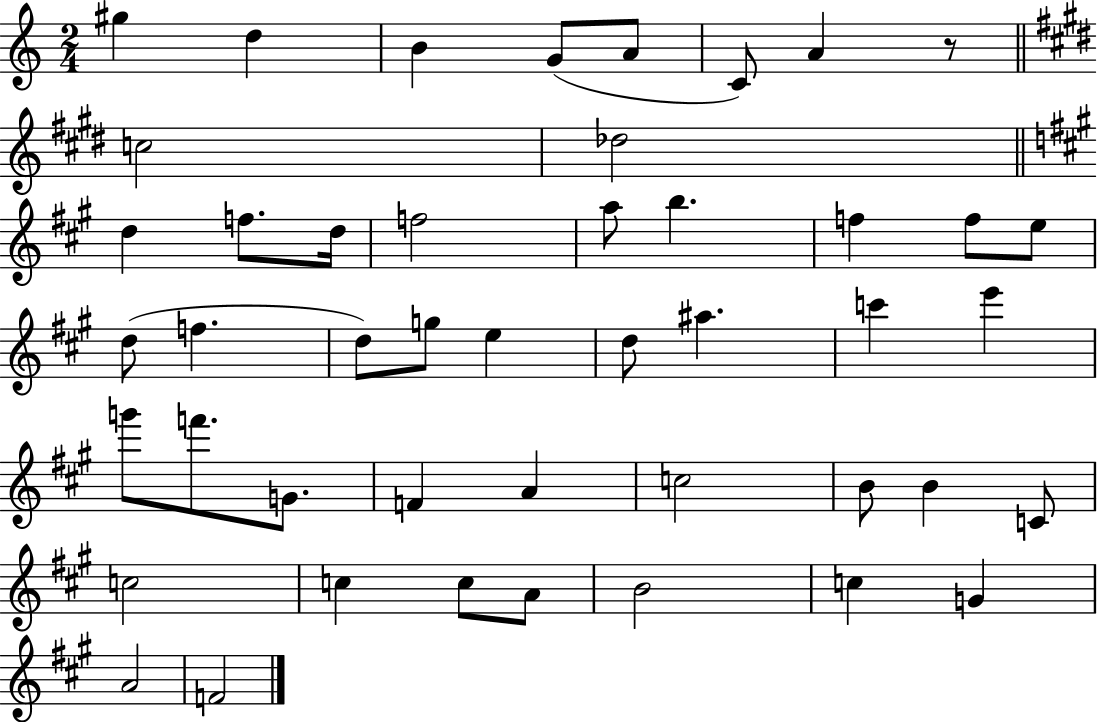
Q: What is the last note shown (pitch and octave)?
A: F4